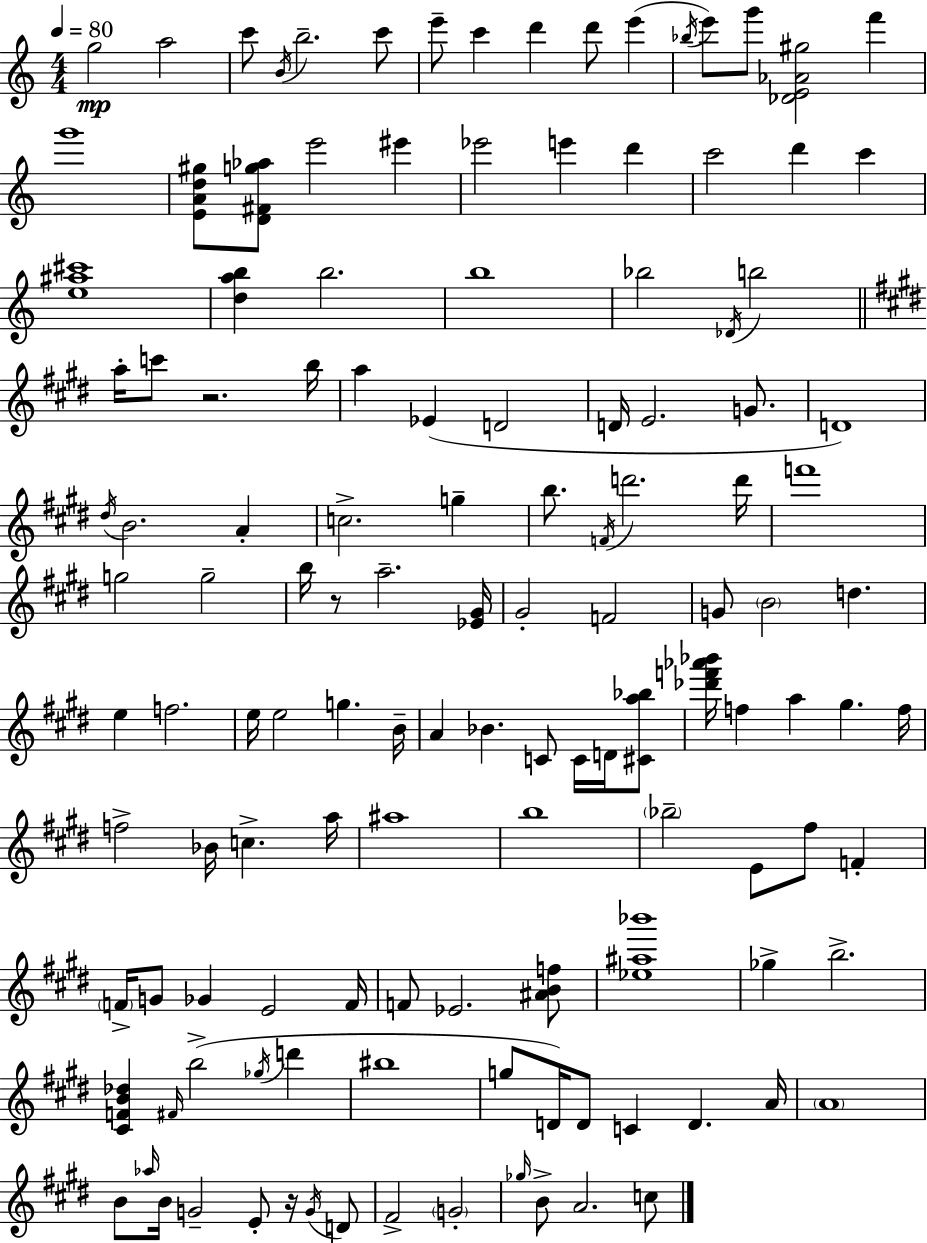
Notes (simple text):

G5/h A5/h C6/e {B4/s} B5/h. C6/e E6/e C6/q D6/q D6/e E6/q {Bb5/s} E6/e G6/e [Db4,E4,Ab4,G#5]/h F6/q G6/w [E4,A4,D5,G#5]/e [D4,F#4,G5,Ab5]/e E6/h E#6/q Eb6/h E6/q D6/q C6/h D6/q C6/q [E5,A#5,C#6]/w [D5,A5,B5]/q B5/h. B5/w Bb5/h {Db4/s} B5/h A5/s C6/e R/h. B5/s A5/q Eb4/q D4/h D4/s E4/h. G4/e. D4/w {D#5/s} B4/h. A4/q C5/h. G5/q B5/e. {F4/s} D6/h. D6/s F6/w G5/h G5/h B5/s R/e A5/h. [Eb4,G#4]/s G#4/h F4/h G4/e B4/h D5/q. E5/q F5/h. E5/s E5/h G5/q. B4/s A4/q Bb4/q. C4/e C4/s D4/s [C#4,A5,Bb5]/e [Db6,F6,Ab6,Bb6]/s F5/q A5/q G#5/q. F5/s F5/h Bb4/s C5/q. A5/s A#5/w B5/w Bb5/h E4/e F#5/e F4/q F4/s G4/e Gb4/q E4/h F4/s F4/e Eb4/h. [A#4,B4,F5]/e [Eb5,A#5,Bb6]/w Gb5/q B5/h. [C#4,F4,B4,Db5]/q {F#4/s} B5/h {Gb5/s} D6/q B#5/w G5/e D4/s D4/e C4/q D4/q. A4/s A4/w B4/e {Ab5/s} B4/s G4/h E4/e R/s {G4/s} D4/e F#4/h G4/h {Gb5/s} B4/e A4/h. C5/e